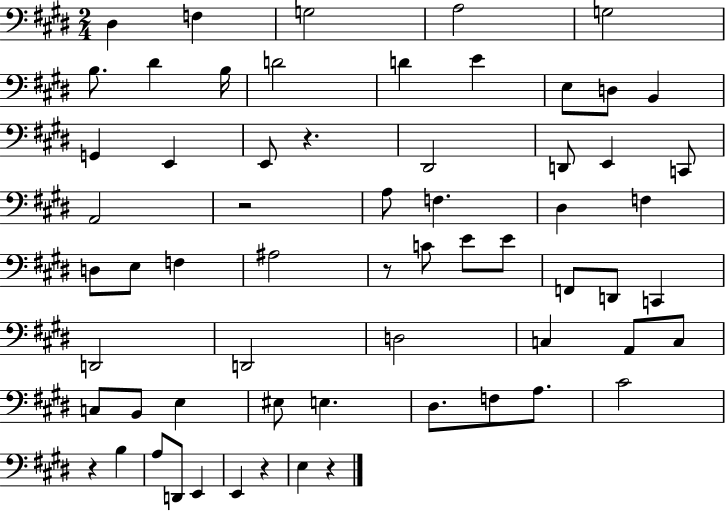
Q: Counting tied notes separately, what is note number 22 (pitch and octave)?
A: A2